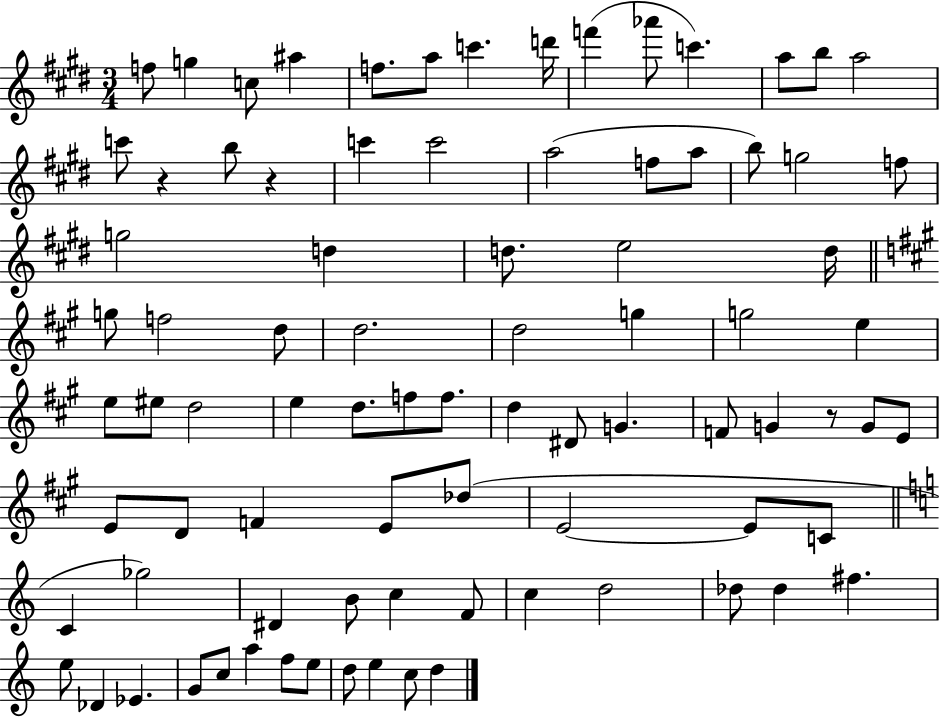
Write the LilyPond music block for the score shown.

{
  \clef treble
  \numericTimeSignature
  \time 3/4
  \key e \major
  f''8 g''4 c''8 ais''4 | f''8. a''8 c'''4. d'''16 | f'''4( aes'''8 c'''4.) | a''8 b''8 a''2 | \break c'''8 r4 b''8 r4 | c'''4 c'''2 | a''2( f''8 a''8 | b''8) g''2 f''8 | \break g''2 d''4 | d''8. e''2 d''16 | \bar "||" \break \key a \major g''8 f''2 d''8 | d''2. | d''2 g''4 | g''2 e''4 | \break e''8 eis''8 d''2 | e''4 d''8. f''8 f''8. | d''4 dis'8 g'4. | f'8 g'4 r8 g'8 e'8 | \break e'8 d'8 f'4 e'8 des''8( | e'2~ e'8 c'8 | \bar "||" \break \key c \major c'4 ges''2) | dis'4 b'8 c''4 f'8 | c''4 d''2 | des''8 des''4 fis''4. | \break e''8 des'4 ees'4. | g'8 c''8 a''4 f''8 e''8 | d''8 e''4 c''8 d''4 | \bar "|."
}